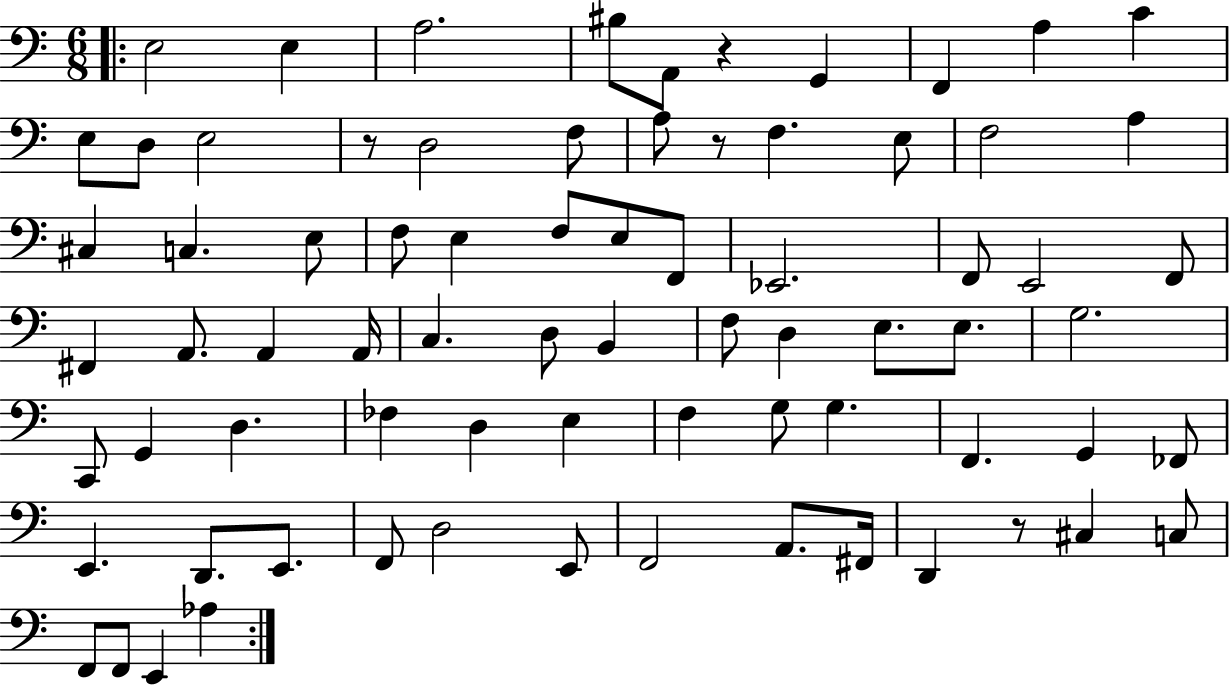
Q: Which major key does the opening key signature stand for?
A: C major